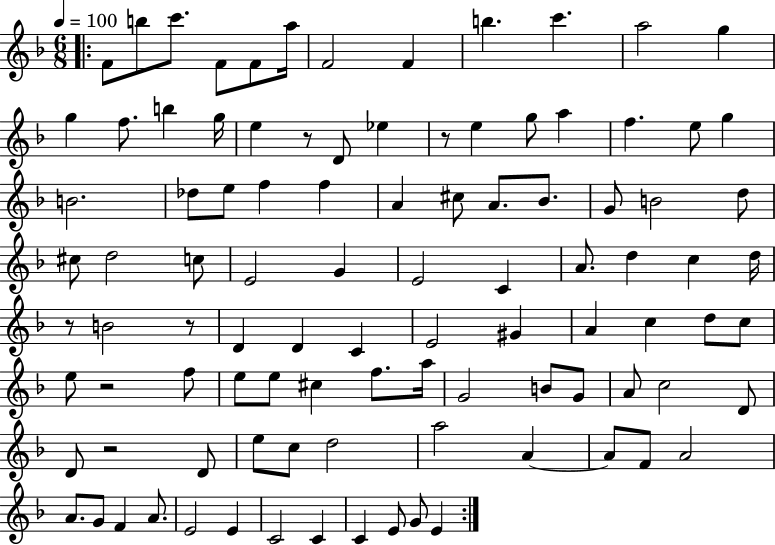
F4/e B5/e C6/e. F4/e F4/e A5/s F4/h F4/q B5/q. C6/q. A5/h G5/q G5/q F5/e. B5/q G5/s E5/q R/e D4/e Eb5/q R/e E5/q G5/e A5/q F5/q. E5/e G5/q B4/h. Db5/e E5/e F5/q F5/q A4/q C#5/e A4/e. Bb4/e. G4/e B4/h D5/e C#5/e D5/h C5/e E4/h G4/q E4/h C4/q A4/e. D5/q C5/q D5/s R/e B4/h R/e D4/q D4/q C4/q E4/h G#4/q A4/q C5/q D5/e C5/e E5/e R/h F5/e E5/e E5/e C#5/q F5/e. A5/s G4/h B4/e G4/e A4/e C5/h D4/e D4/e R/h D4/e E5/e C5/e D5/h A5/h A4/q A4/e F4/e A4/h A4/e. G4/e F4/q A4/e. E4/h E4/q C4/h C4/q C4/q E4/e G4/e E4/q